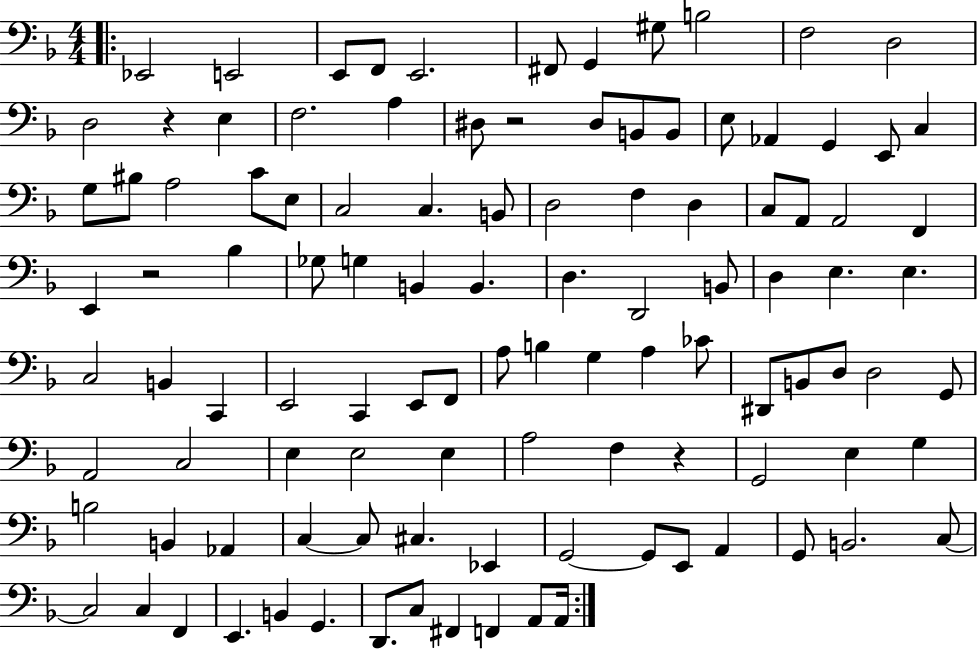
{
  \clef bass
  \numericTimeSignature
  \time 4/4
  \key f \major
  \repeat volta 2 { \bar ".|:" ees,2 e,2 | e,8 f,8 e,2. | fis,8 g,4 gis8 b2 | f2 d2 | \break d2 r4 e4 | f2. a4 | dis8 r2 dis8 b,8 b,8 | e8 aes,4 g,4 e,8 c4 | \break g8 bis8 a2 c'8 e8 | c2 c4. b,8 | d2 f4 d4 | c8 a,8 a,2 f,4 | \break e,4 r2 bes4 | ges8 g4 b,4 b,4. | d4. d,2 b,8 | d4 e4. e4. | \break c2 b,4 c,4 | e,2 c,4 e,8 f,8 | a8 b4 g4 a4 ces'8 | dis,8 b,8 d8 d2 g,8 | \break a,2 c2 | e4 e2 e4 | a2 f4 r4 | g,2 e4 g4 | \break b2 b,4 aes,4 | c4~ c8 cis4. ees,4 | g,2~ g,8 e,8 a,4 | g,8 b,2. c8~ | \break c2 c4 f,4 | e,4. b,4 g,4. | d,8. c8 fis,4 f,4 a,8 a,16 | }
}